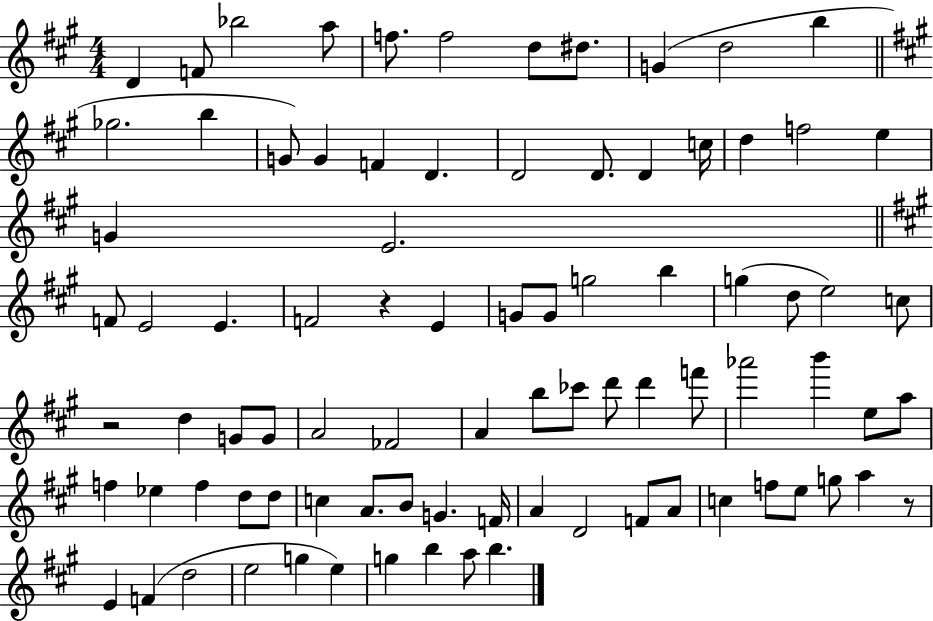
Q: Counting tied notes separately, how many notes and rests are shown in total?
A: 86